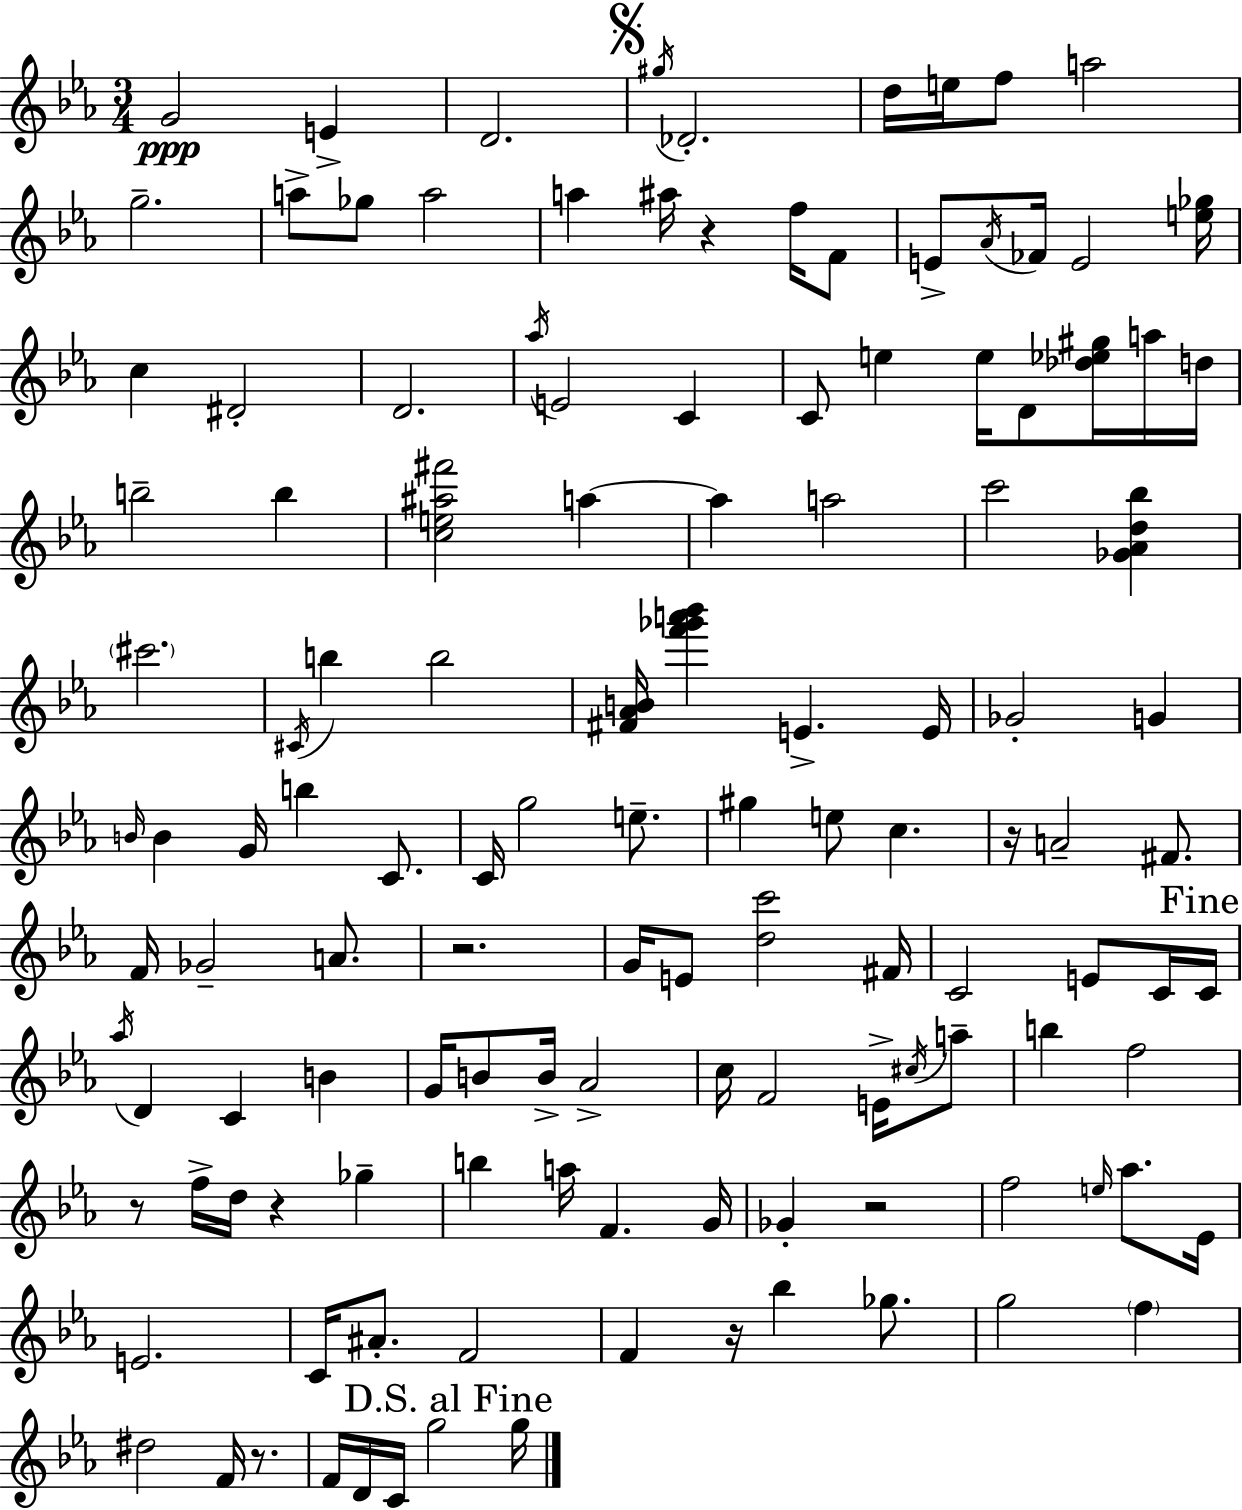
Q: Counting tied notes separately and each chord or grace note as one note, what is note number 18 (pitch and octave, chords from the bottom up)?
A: E4